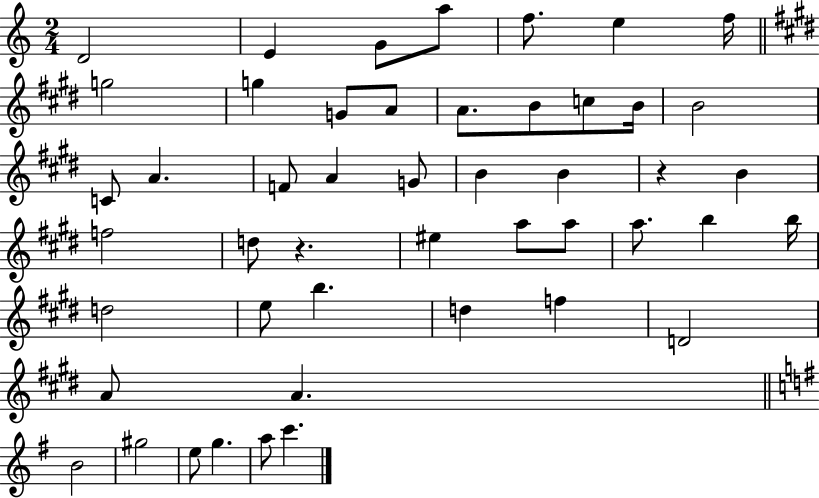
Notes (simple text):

D4/h E4/q G4/e A5/e F5/e. E5/q F5/s G5/h G5/q G4/e A4/e A4/e. B4/e C5/e B4/s B4/h C4/e A4/q. F4/e A4/q G4/e B4/q B4/q R/q B4/q F5/h D5/e R/q. E#5/q A5/e A5/e A5/e. B5/q B5/s D5/h E5/e B5/q. D5/q F5/q D4/h A4/e A4/q. B4/h G#5/h E5/e G5/q. A5/e C6/q.